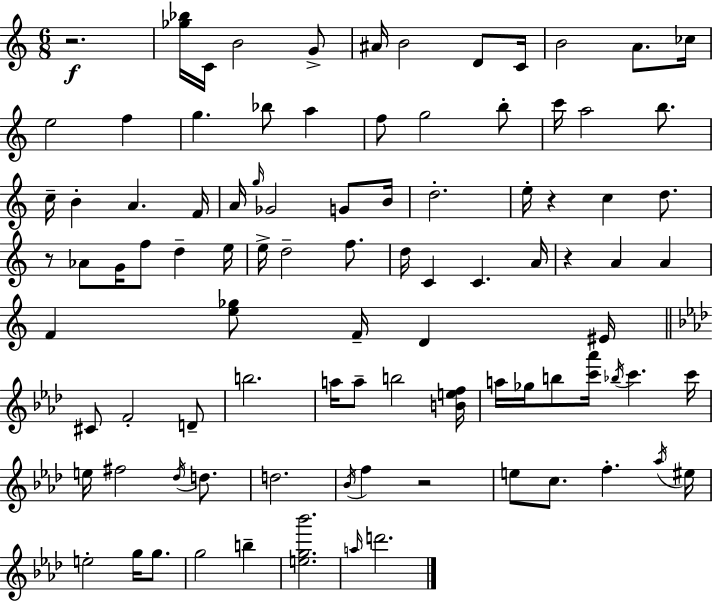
R/h. [Gb5,Bb5]/s C4/s B4/h G4/e A#4/s B4/h D4/e C4/s B4/h A4/e. Cb5/s E5/h F5/q G5/q. Bb5/e A5/q F5/e G5/h B5/e C6/s A5/h B5/e. C5/s B4/q A4/q. F4/s A4/s {G5/s} Gb4/h G4/e B4/s D5/h. E5/s R/q C5/q D5/e. R/e Ab4/e G4/s F5/e D5/q E5/s E5/s D5/h F5/e. D5/s C4/q C4/q. A4/s R/q A4/q A4/q F4/q [E5,Gb5]/e F4/s D4/q E#4/s C#4/e F4/h D4/e B5/h. A5/s A5/e B5/h [B4,E5,F5]/s A5/s Gb5/s B5/e [C6,Ab6]/s {Bb5/s} C6/q. C6/s E5/s F#5/h {Db5/s} D5/e. D5/h. {Bb4/s} F5/q R/h E5/e C5/e. F5/q. {Ab5/s} E#5/s E5/h G5/s G5/e. G5/h B5/q [E5,G5,Bb6]/h. {A5/s} D6/h.